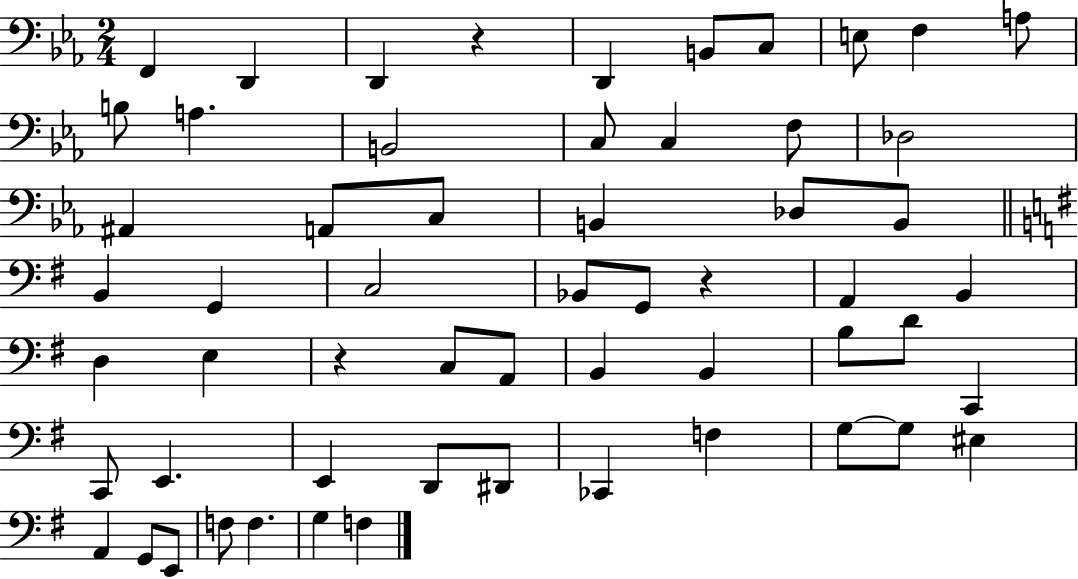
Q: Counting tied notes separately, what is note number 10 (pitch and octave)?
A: B3